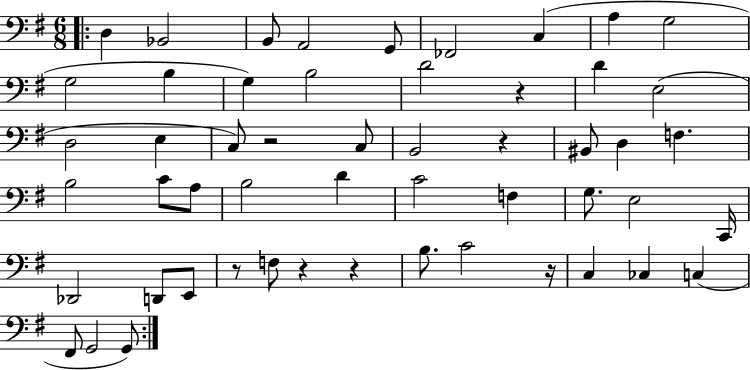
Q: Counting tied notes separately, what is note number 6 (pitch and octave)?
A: Fb2